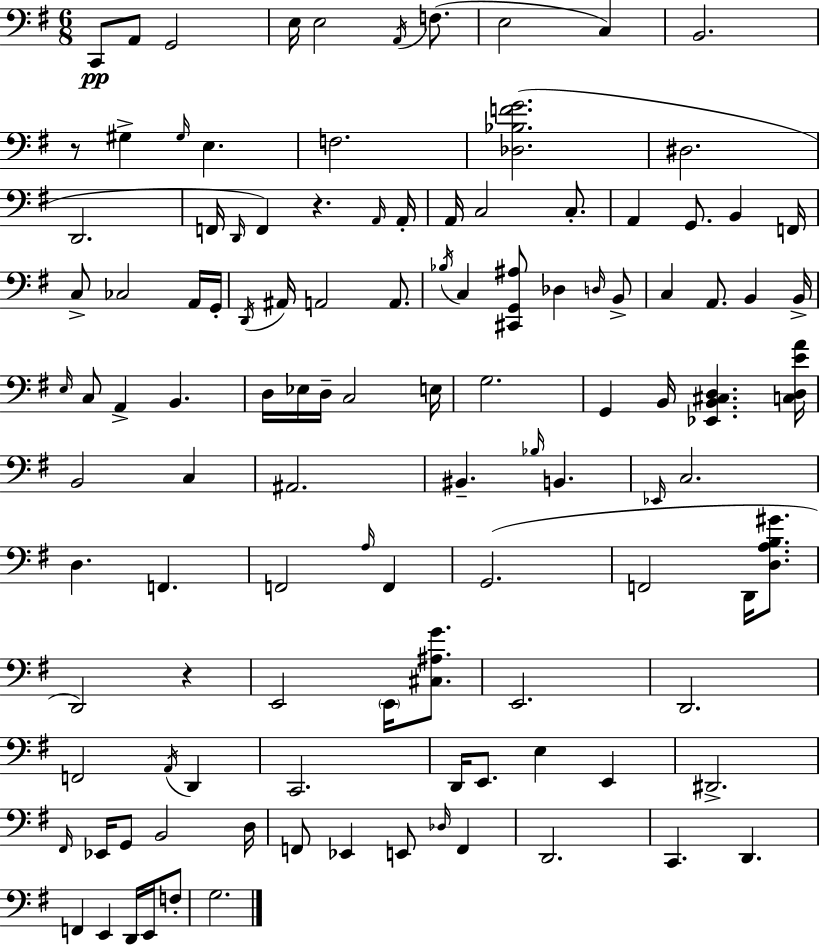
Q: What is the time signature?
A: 6/8